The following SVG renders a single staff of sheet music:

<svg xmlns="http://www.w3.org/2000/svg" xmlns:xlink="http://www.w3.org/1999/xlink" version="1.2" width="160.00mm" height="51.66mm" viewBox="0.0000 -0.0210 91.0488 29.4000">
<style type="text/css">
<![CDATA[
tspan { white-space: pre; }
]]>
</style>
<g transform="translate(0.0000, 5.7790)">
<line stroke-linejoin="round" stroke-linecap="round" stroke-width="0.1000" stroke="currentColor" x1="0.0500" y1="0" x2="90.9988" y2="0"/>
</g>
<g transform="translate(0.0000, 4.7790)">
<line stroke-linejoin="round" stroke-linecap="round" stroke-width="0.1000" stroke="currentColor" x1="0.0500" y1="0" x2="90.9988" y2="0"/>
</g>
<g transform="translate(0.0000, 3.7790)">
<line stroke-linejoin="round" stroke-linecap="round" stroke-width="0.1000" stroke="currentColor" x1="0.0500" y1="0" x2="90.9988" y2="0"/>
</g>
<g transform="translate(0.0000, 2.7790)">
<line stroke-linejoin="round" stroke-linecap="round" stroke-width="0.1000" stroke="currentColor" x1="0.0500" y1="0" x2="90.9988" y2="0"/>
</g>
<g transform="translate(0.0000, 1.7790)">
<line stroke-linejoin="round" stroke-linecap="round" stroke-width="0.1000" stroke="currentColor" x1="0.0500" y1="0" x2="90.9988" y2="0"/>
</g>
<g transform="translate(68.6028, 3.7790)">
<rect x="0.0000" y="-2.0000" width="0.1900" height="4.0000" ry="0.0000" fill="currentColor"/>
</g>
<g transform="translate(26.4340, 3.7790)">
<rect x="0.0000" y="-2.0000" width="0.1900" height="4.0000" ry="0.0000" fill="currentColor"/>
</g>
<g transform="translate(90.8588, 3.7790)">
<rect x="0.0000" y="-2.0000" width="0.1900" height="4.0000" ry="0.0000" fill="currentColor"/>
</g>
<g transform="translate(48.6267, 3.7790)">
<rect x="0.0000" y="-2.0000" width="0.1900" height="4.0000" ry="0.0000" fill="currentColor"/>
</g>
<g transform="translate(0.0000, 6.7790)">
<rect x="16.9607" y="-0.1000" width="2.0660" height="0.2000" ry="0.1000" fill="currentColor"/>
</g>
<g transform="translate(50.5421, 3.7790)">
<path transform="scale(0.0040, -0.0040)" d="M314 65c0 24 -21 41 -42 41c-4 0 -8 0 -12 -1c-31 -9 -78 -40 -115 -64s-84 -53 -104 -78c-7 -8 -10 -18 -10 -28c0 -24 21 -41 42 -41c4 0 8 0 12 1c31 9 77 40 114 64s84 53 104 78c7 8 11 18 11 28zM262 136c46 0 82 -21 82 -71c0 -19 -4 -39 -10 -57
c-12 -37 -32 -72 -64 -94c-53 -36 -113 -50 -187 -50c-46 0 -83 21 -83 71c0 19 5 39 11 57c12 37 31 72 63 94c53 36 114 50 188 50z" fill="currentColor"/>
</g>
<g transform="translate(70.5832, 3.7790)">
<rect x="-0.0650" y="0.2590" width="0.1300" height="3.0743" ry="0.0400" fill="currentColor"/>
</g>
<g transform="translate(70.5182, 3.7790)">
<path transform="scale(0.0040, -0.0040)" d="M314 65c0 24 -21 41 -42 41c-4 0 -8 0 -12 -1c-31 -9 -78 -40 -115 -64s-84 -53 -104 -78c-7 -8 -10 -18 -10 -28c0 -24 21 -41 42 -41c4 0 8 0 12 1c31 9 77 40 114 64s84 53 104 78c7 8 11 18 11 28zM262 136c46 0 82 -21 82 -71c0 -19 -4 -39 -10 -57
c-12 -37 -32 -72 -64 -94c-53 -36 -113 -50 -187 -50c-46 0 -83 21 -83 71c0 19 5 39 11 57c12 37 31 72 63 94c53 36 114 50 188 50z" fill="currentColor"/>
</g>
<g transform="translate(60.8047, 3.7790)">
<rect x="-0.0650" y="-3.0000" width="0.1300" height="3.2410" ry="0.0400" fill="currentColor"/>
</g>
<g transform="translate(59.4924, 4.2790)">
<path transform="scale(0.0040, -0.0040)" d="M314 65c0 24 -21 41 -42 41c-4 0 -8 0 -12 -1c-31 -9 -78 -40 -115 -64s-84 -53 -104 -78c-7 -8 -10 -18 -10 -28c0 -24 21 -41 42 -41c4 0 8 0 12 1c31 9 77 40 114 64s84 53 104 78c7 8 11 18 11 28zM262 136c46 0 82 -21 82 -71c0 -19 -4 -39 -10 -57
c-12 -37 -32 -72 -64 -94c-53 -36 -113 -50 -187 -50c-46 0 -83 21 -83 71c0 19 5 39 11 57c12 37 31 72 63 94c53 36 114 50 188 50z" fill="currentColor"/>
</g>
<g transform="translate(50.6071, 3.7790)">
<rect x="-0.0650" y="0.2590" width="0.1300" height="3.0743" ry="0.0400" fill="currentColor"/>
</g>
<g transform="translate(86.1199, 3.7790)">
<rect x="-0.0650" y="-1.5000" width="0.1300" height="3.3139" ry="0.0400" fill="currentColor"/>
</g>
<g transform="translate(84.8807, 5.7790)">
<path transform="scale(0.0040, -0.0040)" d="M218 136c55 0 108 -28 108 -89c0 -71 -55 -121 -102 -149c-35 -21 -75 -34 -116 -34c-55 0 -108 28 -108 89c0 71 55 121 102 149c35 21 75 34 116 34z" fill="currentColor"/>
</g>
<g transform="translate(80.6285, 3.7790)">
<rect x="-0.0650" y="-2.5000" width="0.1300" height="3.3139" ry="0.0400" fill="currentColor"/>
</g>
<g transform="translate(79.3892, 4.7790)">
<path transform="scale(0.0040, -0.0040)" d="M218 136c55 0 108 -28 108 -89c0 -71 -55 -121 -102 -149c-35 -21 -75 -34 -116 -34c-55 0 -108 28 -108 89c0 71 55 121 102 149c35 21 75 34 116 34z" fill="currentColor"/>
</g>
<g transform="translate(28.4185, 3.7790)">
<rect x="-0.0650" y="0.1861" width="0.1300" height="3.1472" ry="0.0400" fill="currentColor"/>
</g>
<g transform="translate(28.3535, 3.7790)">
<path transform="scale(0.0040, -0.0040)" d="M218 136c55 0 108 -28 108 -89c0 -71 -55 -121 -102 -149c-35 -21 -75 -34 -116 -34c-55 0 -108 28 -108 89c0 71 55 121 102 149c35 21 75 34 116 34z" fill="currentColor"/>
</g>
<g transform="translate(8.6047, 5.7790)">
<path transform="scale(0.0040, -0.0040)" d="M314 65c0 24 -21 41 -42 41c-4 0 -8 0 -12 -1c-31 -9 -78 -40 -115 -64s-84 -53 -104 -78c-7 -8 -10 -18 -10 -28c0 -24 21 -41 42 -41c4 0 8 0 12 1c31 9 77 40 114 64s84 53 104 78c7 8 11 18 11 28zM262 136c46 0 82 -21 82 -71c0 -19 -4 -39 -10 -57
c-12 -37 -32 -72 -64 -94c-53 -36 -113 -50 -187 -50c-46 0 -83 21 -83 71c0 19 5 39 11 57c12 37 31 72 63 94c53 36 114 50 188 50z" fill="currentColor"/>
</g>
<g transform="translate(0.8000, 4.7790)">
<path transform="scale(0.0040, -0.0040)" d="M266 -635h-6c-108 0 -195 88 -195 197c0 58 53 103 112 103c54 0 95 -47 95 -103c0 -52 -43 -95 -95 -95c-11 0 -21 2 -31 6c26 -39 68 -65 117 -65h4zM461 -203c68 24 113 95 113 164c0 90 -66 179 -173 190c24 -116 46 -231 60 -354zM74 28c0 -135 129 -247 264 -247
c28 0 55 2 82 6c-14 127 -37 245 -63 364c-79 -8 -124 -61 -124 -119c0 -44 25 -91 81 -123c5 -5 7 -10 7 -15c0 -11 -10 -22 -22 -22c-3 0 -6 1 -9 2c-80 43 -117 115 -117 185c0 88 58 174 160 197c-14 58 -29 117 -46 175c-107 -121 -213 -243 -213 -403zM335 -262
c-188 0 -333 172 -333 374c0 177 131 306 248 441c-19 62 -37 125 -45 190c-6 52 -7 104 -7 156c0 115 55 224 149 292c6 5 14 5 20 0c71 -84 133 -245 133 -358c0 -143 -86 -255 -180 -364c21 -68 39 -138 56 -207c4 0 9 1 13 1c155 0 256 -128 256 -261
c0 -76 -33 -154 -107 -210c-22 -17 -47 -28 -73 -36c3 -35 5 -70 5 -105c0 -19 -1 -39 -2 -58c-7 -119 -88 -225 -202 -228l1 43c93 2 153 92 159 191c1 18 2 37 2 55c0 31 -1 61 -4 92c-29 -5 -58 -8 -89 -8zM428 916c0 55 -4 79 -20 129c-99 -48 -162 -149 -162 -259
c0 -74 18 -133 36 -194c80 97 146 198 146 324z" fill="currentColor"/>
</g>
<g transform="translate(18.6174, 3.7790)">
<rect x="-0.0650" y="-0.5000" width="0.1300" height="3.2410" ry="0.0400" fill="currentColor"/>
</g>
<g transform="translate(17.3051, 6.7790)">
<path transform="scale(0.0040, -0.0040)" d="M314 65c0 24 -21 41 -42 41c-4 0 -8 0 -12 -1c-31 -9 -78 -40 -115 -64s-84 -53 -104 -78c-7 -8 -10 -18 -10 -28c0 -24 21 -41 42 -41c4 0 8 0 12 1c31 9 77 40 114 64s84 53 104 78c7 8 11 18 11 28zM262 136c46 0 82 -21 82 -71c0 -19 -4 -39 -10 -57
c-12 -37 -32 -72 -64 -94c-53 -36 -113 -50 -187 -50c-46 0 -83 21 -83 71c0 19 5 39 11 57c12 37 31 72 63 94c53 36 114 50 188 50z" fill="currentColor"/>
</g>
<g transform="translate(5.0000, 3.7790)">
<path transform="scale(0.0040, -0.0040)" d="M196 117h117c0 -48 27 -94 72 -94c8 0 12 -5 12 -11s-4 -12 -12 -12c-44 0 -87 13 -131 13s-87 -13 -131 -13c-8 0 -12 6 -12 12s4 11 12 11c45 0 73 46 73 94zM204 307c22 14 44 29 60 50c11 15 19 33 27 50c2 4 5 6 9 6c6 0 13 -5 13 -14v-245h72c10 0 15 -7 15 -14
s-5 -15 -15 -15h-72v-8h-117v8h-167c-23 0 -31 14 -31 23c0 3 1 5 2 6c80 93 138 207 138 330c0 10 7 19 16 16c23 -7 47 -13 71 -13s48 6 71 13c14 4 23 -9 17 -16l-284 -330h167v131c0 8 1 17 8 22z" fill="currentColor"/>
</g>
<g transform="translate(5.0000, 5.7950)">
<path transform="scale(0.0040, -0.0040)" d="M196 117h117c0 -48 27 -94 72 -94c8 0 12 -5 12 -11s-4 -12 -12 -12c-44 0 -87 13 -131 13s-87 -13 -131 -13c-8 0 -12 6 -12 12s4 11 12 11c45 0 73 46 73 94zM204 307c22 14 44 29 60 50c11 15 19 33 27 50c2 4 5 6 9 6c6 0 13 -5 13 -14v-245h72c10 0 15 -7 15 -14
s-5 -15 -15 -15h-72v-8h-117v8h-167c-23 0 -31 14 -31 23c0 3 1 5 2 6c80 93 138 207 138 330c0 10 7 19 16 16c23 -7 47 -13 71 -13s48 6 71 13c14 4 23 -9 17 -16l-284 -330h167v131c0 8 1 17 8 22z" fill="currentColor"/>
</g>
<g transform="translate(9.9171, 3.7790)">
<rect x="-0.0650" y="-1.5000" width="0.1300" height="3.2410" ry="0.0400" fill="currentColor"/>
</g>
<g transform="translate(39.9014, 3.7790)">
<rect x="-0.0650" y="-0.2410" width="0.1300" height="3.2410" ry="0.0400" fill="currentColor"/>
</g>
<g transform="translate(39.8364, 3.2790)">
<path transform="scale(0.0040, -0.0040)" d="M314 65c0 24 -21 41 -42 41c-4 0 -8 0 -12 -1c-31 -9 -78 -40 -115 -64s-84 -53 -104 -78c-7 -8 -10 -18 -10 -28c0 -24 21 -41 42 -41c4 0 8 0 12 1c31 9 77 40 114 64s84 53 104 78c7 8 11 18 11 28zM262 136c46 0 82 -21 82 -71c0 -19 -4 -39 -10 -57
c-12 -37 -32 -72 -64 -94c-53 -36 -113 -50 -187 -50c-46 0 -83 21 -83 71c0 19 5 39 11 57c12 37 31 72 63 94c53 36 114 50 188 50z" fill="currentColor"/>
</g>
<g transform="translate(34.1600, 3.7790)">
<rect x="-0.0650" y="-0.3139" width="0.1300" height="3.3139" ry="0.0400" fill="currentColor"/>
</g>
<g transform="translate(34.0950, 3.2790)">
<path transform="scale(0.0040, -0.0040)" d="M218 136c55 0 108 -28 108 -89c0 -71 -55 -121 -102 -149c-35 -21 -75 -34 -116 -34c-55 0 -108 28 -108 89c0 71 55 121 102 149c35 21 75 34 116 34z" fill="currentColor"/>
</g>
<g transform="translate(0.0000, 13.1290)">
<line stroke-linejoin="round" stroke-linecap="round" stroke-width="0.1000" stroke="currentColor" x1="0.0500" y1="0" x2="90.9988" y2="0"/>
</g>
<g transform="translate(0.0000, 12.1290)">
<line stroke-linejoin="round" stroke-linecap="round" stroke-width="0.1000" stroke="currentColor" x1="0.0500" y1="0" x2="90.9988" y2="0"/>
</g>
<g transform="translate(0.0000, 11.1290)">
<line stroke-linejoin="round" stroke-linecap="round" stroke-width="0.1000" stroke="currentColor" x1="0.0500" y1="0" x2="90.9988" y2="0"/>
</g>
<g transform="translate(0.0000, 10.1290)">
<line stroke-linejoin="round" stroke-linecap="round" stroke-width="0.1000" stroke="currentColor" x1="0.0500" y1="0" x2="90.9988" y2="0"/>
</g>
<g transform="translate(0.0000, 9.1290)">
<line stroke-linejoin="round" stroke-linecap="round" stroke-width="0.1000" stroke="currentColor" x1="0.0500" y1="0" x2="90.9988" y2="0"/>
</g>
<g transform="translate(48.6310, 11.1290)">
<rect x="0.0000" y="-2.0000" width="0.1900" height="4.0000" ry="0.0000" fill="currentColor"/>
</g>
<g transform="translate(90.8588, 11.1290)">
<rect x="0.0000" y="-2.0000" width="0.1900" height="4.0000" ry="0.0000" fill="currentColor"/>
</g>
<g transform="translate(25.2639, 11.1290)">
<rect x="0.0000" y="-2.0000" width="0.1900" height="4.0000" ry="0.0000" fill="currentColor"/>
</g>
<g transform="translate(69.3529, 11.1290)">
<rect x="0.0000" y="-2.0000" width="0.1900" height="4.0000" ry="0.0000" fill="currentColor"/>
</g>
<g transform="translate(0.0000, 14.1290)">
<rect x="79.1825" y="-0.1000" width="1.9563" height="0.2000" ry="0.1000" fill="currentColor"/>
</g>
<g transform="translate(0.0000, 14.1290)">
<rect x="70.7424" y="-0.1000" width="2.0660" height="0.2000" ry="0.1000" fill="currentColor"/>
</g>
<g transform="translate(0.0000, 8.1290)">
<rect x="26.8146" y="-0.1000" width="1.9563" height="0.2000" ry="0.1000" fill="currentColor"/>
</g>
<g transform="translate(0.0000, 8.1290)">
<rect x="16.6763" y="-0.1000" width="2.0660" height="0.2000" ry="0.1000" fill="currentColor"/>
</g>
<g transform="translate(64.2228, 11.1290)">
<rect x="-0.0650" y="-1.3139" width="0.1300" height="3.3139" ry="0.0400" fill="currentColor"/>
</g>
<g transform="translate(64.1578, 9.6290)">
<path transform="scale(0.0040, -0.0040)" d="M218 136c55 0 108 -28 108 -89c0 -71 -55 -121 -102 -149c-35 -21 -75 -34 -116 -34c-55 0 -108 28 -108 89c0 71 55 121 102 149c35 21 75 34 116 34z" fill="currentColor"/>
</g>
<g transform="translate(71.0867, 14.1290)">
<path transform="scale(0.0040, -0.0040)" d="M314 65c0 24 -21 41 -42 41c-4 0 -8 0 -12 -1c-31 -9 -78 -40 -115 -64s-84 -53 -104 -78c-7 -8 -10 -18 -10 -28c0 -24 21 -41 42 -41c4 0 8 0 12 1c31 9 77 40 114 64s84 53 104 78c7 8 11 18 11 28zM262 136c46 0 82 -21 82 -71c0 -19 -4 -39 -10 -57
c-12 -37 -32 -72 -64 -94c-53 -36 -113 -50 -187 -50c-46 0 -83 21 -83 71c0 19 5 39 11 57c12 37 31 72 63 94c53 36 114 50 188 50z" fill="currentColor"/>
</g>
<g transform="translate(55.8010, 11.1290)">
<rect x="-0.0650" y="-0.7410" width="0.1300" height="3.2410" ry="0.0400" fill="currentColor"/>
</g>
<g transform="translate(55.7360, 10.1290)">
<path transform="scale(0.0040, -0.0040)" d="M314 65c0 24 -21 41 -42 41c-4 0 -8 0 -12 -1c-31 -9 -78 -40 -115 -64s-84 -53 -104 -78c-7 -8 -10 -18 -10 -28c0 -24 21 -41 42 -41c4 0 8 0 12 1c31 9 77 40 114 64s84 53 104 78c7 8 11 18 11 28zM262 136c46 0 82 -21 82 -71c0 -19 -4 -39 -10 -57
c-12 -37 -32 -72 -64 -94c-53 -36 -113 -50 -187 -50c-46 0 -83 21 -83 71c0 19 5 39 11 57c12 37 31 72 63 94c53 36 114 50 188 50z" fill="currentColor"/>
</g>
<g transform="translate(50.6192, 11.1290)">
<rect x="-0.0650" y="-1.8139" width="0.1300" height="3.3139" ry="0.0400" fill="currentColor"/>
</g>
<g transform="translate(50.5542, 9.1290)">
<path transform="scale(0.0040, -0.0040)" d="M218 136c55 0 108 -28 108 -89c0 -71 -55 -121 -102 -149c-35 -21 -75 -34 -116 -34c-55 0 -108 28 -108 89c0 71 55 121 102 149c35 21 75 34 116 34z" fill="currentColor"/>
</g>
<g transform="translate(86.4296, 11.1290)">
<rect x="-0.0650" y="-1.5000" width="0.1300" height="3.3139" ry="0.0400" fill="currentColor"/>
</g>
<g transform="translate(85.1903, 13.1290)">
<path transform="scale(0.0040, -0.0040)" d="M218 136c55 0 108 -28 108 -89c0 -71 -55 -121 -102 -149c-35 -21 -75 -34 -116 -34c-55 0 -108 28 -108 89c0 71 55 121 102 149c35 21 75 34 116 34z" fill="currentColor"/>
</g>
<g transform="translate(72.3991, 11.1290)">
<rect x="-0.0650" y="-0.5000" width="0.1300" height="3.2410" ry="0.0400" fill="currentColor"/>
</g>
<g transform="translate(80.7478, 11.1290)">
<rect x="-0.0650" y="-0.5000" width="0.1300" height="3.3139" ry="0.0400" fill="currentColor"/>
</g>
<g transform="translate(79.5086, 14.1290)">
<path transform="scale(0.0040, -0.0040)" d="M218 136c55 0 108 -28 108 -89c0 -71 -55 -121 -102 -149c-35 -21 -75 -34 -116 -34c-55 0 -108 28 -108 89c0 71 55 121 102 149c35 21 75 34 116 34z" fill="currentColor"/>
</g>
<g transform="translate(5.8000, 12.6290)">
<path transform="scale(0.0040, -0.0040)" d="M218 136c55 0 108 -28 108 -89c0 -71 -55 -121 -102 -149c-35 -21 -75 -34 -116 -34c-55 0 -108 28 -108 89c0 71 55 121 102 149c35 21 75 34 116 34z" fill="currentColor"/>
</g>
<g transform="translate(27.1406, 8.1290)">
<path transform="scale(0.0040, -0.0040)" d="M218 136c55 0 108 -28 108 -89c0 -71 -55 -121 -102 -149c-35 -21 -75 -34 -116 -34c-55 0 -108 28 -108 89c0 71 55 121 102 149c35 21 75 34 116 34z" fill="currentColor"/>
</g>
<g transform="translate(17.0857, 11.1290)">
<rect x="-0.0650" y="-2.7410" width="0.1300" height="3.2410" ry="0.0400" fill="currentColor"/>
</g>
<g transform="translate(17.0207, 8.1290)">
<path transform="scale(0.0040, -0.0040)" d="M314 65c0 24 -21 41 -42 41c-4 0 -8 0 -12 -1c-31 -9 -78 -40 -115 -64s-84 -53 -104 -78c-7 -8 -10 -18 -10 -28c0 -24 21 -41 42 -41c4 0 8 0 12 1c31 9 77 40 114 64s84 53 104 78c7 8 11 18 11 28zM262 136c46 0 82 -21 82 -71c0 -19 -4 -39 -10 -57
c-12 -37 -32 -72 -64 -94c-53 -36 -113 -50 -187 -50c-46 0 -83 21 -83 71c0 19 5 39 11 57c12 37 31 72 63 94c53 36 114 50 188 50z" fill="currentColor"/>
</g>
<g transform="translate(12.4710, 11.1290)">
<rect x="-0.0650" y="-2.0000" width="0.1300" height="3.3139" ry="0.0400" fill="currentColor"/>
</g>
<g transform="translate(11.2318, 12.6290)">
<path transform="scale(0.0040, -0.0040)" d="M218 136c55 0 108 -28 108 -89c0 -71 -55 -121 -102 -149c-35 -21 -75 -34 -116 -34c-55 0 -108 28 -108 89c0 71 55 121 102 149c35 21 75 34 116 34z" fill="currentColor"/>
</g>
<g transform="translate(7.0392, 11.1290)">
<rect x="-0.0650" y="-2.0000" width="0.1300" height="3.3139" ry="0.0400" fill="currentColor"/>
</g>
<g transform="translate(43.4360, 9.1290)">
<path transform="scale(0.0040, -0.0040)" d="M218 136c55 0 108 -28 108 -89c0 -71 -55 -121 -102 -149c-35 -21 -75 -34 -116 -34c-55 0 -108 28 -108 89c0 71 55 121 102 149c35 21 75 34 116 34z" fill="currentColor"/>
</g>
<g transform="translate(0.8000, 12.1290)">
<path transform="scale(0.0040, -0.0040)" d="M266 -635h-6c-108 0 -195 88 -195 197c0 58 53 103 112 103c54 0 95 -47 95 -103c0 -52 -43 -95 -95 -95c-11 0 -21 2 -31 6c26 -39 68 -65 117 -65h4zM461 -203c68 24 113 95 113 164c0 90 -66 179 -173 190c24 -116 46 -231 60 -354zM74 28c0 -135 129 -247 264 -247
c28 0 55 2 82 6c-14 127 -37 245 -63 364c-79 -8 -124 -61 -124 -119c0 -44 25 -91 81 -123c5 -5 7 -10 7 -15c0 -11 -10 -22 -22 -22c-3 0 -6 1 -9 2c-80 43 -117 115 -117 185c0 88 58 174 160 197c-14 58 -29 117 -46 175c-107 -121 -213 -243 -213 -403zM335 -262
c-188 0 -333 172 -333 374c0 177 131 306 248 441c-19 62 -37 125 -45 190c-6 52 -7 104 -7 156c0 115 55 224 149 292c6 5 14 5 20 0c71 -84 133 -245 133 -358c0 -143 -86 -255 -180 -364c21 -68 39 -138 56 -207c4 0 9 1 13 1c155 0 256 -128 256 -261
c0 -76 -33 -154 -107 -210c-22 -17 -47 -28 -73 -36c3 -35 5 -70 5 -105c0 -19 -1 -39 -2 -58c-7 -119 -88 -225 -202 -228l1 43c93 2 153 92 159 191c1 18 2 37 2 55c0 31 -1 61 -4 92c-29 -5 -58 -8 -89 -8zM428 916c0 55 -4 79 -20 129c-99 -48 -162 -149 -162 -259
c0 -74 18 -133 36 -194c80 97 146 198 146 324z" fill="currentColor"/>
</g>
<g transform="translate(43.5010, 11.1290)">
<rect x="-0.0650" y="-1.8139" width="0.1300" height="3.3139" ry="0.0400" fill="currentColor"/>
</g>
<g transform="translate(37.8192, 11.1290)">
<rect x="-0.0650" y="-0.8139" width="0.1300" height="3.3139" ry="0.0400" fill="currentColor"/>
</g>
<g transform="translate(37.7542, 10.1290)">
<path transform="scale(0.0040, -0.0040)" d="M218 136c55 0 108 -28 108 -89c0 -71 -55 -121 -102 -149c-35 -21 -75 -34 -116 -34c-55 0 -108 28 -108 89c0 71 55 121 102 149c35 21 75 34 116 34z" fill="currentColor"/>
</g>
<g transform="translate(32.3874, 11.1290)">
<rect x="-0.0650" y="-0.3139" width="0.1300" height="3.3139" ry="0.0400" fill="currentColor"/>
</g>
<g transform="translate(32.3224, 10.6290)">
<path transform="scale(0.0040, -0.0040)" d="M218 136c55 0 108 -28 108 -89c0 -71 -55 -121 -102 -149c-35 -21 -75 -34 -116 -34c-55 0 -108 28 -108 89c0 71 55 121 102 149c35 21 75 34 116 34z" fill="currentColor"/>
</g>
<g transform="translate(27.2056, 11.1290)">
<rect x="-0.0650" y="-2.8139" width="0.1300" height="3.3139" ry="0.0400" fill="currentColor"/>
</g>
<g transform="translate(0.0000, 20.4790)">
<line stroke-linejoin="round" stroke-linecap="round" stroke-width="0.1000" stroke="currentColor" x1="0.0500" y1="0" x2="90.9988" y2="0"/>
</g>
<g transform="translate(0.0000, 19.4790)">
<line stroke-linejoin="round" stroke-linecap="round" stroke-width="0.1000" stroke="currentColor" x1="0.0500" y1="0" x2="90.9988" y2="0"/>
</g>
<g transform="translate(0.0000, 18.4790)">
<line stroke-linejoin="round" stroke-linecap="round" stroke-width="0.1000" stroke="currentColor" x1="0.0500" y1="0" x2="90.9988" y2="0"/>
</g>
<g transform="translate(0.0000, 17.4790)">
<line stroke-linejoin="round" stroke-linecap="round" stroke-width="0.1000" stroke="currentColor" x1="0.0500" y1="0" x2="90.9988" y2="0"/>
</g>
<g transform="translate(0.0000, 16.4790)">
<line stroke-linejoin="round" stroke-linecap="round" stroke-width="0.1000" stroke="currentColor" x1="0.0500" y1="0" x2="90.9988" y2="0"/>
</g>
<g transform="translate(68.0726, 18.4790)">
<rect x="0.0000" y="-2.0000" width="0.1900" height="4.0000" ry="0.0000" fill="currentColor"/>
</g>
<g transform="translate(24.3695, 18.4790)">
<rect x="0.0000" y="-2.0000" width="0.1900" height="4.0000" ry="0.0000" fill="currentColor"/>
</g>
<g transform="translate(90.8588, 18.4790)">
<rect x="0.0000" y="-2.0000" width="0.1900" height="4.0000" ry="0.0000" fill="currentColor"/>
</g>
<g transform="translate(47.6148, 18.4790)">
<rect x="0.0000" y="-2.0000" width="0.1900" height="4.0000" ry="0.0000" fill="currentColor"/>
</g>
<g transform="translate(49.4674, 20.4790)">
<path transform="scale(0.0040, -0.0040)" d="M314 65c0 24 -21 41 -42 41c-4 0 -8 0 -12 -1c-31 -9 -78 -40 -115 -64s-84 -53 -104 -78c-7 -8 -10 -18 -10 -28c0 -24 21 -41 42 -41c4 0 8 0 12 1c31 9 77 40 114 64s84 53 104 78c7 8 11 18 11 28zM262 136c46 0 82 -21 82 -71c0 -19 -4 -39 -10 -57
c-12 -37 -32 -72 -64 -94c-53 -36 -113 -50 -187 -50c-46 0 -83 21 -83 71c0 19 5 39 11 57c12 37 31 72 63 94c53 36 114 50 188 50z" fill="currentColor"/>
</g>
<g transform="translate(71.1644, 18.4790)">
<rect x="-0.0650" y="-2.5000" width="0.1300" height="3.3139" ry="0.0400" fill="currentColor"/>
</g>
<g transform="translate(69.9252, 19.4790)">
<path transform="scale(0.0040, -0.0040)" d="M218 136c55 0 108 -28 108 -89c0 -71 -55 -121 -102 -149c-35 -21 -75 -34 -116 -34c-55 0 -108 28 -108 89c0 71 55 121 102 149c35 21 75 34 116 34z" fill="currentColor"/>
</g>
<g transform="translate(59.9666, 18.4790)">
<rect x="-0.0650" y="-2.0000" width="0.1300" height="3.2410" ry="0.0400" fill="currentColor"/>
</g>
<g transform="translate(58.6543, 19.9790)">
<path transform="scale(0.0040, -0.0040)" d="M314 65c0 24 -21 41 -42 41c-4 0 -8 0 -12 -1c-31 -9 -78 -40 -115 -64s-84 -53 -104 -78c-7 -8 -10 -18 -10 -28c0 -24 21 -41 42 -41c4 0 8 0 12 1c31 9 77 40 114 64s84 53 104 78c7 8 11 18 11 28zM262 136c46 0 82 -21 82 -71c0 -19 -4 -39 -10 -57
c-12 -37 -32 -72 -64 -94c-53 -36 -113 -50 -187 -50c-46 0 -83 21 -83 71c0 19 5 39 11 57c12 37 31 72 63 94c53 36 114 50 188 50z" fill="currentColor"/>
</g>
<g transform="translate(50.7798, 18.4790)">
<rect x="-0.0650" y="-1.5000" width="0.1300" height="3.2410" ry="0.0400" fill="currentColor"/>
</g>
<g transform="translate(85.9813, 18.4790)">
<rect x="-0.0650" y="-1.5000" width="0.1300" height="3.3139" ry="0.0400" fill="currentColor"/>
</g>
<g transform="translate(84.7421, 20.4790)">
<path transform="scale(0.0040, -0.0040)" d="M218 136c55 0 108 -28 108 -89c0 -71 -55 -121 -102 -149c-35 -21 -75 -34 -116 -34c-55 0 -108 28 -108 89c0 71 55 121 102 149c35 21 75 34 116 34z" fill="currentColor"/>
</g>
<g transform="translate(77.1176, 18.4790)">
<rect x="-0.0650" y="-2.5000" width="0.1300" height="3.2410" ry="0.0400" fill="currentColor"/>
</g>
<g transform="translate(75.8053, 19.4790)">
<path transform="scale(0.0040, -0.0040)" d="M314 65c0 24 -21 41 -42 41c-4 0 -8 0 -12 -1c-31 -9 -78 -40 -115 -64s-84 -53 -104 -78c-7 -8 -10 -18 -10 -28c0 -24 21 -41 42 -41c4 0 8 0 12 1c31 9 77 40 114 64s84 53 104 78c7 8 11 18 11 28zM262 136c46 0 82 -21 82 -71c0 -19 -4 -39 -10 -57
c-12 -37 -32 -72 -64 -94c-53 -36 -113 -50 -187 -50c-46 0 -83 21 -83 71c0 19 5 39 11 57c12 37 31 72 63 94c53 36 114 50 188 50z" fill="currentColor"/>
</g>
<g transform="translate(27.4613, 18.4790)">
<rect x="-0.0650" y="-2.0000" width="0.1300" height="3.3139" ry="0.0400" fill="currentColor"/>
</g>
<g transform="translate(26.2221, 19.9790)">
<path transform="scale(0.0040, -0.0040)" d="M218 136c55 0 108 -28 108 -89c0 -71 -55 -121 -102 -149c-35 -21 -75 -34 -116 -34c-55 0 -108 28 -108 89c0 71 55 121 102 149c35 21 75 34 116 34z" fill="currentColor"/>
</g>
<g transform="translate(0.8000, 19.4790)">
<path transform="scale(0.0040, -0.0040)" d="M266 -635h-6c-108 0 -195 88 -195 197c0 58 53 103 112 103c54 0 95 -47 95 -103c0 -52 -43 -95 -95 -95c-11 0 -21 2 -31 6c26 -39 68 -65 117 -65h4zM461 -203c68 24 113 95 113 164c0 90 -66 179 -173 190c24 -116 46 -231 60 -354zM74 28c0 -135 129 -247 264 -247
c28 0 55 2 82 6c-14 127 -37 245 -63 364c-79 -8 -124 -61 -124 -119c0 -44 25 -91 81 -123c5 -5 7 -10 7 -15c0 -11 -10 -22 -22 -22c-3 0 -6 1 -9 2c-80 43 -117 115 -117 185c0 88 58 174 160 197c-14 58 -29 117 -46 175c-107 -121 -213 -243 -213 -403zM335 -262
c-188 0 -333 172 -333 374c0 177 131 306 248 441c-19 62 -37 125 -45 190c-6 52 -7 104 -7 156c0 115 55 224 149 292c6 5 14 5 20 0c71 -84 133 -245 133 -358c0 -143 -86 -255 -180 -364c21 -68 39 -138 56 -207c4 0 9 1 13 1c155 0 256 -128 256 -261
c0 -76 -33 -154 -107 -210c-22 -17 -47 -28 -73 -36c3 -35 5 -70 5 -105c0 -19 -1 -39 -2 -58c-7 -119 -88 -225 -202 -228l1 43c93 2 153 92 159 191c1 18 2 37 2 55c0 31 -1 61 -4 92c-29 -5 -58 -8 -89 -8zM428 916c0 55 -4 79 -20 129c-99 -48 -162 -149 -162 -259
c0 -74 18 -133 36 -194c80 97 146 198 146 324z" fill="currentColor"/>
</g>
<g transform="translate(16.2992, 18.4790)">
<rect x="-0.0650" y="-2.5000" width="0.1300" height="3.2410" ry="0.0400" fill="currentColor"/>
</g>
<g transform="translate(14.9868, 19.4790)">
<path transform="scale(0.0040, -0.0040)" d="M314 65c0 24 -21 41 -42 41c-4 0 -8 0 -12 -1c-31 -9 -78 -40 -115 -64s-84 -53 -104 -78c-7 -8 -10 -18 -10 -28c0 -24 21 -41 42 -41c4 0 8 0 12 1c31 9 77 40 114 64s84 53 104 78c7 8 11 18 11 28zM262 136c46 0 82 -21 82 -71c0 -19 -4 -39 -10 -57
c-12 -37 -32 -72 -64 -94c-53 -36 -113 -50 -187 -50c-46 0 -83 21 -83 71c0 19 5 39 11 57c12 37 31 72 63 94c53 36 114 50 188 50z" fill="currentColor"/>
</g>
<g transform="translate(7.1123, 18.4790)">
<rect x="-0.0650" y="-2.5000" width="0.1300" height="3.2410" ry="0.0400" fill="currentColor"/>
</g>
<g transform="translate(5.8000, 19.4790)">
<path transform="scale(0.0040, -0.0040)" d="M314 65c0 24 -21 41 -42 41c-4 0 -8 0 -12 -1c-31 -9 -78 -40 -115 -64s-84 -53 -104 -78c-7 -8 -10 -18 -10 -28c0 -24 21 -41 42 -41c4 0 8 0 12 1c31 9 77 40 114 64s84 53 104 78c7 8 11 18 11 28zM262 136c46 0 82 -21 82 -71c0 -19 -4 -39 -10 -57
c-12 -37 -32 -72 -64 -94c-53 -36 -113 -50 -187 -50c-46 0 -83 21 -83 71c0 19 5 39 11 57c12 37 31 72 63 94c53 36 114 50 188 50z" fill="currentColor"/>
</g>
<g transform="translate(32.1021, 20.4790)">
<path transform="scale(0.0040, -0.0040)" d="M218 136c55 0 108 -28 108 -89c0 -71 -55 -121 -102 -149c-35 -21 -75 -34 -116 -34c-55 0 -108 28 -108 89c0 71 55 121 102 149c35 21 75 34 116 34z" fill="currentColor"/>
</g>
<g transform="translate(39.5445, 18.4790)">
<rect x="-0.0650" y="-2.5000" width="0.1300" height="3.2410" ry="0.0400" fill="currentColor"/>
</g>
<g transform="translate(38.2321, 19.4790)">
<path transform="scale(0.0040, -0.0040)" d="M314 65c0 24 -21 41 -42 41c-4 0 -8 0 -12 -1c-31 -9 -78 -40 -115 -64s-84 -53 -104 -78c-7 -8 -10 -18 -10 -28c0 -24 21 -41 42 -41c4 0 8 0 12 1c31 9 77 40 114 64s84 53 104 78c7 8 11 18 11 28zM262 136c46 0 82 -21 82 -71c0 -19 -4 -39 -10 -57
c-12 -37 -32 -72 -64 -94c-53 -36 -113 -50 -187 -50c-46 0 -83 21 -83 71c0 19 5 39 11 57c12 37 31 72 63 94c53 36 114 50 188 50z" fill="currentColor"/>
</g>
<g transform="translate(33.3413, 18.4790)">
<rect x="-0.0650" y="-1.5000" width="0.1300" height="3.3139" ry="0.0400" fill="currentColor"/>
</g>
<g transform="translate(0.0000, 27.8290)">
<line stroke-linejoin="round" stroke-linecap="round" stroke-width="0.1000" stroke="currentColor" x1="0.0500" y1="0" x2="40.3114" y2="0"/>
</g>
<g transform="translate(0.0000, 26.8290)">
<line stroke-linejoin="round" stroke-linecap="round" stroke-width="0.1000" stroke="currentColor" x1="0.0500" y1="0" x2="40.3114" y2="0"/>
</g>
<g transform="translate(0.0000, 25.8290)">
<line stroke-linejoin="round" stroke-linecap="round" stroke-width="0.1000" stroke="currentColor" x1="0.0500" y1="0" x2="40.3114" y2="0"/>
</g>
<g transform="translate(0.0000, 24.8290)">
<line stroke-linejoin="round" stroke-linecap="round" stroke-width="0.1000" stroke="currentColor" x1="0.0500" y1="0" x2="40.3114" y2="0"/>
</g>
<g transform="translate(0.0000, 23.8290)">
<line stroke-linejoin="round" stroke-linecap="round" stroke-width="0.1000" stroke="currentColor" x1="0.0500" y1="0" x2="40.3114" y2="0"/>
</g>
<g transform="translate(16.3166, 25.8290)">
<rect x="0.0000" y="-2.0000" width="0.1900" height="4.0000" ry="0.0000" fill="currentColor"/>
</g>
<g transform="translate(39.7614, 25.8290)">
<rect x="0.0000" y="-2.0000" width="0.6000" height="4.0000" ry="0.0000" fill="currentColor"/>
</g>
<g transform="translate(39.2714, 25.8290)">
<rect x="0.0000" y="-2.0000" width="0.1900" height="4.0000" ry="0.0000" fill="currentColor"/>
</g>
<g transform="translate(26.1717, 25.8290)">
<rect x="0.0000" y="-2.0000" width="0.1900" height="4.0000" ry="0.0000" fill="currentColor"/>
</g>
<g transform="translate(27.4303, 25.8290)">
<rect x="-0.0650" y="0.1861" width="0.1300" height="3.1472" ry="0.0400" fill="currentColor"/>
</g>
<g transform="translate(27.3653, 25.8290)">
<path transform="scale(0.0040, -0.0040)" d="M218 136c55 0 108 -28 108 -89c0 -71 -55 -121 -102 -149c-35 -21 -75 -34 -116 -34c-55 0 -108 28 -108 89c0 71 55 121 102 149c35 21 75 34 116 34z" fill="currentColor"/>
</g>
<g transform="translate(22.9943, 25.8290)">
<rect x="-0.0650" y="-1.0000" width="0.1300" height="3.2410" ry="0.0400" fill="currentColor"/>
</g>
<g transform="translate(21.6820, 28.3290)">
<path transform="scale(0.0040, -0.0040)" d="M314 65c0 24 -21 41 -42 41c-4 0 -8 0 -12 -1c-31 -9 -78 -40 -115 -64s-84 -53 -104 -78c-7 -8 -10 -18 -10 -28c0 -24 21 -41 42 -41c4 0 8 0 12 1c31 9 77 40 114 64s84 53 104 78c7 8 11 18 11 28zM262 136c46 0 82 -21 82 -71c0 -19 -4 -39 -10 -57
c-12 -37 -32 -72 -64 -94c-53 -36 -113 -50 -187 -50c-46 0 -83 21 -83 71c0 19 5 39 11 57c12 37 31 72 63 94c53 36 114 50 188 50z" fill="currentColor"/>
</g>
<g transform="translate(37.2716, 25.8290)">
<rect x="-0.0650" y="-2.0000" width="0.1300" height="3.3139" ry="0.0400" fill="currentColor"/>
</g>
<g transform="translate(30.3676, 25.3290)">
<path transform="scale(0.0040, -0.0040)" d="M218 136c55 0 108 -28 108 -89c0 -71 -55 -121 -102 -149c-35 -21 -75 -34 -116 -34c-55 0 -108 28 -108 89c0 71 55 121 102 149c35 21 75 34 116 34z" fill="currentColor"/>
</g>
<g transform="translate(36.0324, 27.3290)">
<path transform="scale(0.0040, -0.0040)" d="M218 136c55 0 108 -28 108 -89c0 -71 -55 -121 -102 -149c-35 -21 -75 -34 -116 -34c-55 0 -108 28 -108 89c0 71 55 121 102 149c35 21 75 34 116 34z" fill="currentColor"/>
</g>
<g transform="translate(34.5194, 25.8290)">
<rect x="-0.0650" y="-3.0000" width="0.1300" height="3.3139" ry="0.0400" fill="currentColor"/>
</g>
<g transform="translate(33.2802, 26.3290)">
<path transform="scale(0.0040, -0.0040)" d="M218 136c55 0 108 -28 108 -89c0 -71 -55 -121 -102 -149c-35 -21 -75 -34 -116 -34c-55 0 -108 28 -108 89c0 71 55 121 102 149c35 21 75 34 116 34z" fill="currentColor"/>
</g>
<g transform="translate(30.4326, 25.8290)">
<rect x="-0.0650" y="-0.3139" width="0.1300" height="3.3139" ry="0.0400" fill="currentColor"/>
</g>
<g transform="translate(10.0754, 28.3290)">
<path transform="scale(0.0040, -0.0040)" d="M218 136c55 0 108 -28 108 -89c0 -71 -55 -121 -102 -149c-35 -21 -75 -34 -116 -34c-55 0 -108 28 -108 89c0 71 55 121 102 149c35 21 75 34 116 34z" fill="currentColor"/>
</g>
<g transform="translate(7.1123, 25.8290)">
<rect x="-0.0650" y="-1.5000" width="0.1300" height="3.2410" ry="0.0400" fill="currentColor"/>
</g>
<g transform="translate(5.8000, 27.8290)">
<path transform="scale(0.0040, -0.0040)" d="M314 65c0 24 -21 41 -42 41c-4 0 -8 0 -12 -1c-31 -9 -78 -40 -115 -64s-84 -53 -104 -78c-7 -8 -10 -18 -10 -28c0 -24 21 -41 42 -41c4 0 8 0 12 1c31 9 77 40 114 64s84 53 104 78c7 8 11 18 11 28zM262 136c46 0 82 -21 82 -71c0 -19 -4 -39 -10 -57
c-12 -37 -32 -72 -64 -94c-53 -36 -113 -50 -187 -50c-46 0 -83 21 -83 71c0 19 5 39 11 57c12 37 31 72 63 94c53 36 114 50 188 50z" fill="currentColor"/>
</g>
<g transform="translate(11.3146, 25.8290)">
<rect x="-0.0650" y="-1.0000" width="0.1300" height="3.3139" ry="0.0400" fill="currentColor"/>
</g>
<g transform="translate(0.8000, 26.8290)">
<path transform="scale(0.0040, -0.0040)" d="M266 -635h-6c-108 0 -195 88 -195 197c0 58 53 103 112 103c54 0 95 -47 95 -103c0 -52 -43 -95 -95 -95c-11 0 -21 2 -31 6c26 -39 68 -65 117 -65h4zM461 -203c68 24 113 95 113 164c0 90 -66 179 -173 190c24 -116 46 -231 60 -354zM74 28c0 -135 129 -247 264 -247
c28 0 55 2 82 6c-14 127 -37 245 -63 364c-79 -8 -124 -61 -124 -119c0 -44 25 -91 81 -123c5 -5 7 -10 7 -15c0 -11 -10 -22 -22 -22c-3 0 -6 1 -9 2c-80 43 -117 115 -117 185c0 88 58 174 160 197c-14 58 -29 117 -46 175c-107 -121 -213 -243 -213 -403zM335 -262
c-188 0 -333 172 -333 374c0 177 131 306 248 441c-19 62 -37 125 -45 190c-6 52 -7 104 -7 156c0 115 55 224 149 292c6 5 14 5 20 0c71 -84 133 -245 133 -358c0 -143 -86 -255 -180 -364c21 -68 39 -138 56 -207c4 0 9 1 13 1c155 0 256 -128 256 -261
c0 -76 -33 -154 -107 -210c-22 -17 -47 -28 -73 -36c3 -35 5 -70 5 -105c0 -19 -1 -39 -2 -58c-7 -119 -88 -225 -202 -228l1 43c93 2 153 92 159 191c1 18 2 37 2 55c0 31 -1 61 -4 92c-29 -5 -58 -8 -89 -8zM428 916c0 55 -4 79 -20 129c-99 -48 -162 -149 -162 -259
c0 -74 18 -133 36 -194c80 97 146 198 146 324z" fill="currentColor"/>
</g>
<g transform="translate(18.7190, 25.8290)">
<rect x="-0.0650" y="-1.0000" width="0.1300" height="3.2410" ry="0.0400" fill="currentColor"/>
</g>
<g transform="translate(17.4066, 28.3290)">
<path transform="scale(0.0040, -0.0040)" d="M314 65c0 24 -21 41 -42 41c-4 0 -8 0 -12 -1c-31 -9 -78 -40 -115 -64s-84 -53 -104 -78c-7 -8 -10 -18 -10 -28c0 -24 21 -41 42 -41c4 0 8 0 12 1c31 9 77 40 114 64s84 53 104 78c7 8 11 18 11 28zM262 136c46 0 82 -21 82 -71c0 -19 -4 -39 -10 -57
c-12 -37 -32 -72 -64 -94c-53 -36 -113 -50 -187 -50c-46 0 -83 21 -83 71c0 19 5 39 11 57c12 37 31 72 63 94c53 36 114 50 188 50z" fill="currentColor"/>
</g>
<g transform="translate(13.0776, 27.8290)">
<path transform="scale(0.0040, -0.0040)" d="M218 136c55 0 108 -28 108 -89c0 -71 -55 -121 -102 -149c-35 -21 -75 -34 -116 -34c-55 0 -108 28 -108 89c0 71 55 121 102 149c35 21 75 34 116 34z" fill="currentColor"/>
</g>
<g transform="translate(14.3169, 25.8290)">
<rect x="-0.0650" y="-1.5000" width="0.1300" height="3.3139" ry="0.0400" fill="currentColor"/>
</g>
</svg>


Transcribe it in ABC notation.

X:1
T:
M:4/4
L:1/8
K:C
E4 C4 | B2 c2 c4 | B4 A4 | B4 G2 E2 |
F2 F2 a4 | a2 c2 d2 f2 | f2 d4 e2 | C4 C2 E2 |
G4 G4 | F2 E2 G4 | E4 F4 | G2 G4 E2 |
E4 D2 E2 | D4 D4 | B2 c2 A2 F2 |]